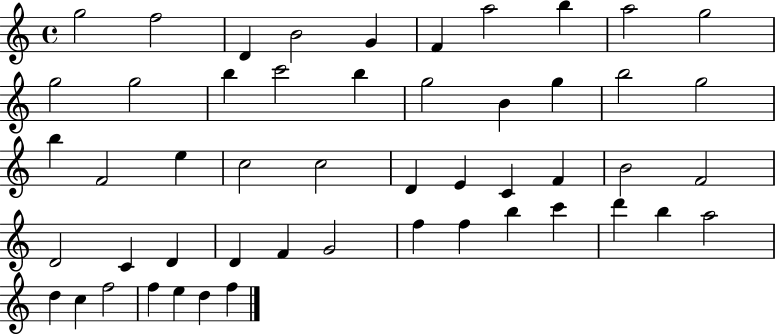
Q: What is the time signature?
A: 4/4